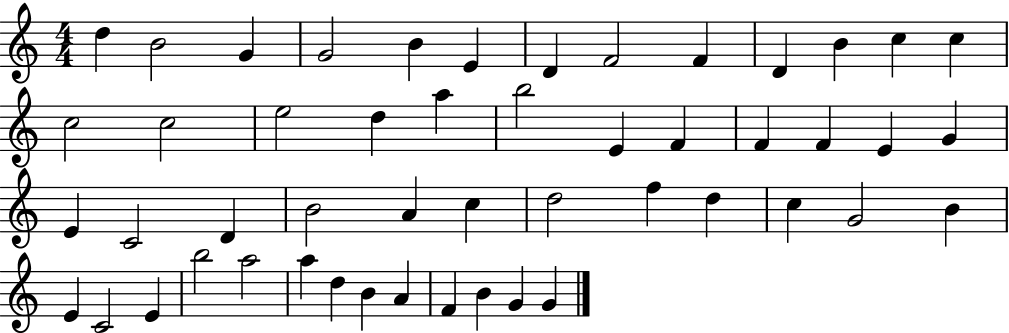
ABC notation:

X:1
T:
M:4/4
L:1/8
K:C
d2 B4 G2 | G4 B2 E2 | D2 F4 F2 | D2 B2 c2 c2 |
c4 c4 | e4 d2 a2 | b4 E2 F2 | F2 F2 E2 G2 |
E2 C4 D2 | B4 A2 c2 | d4 f2 d2 | c2 G4 B2 |
E2 C4 E2 | b4 a4 | a2 d2 B2 A2 | F2 B2 G2 G2 |]